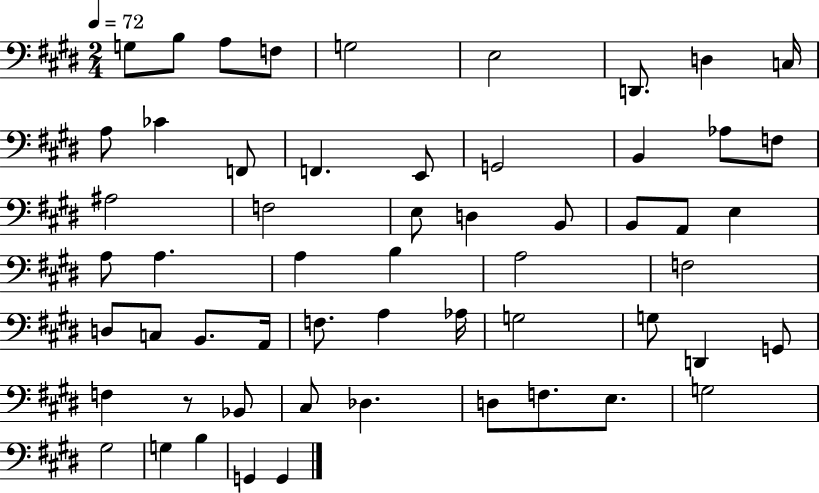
G3/e B3/e A3/e F3/e G3/h E3/h D2/e. D3/q C3/s A3/e Cb4/q F2/e F2/q. E2/e G2/h B2/q Ab3/e F3/e A#3/h F3/h E3/e D3/q B2/e B2/e A2/e E3/q A3/e A3/q. A3/q B3/q A3/h F3/h D3/e C3/e B2/e. A2/s F3/e. A3/q Ab3/s G3/h G3/e D2/q G2/e F3/q R/e Bb2/e C#3/e Db3/q. D3/e F3/e. E3/e. G3/h G#3/h G3/q B3/q G2/q G2/q